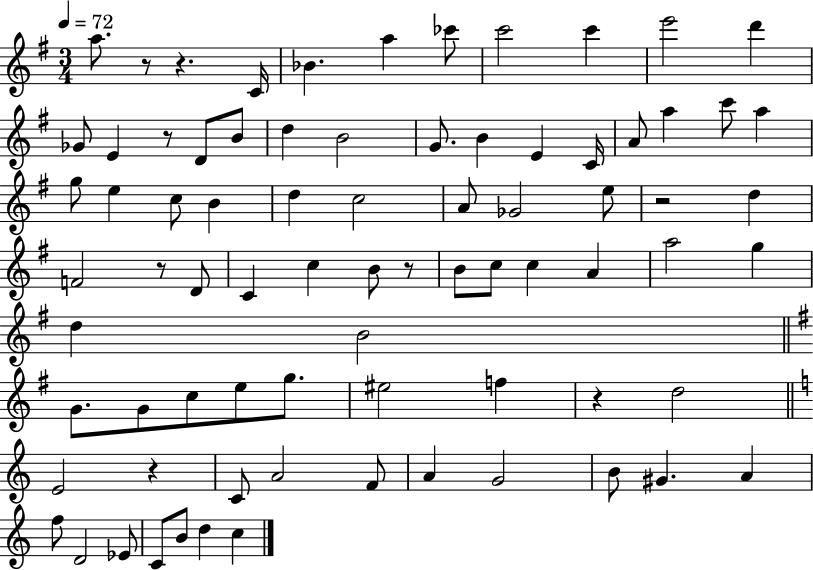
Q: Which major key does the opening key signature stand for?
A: G major